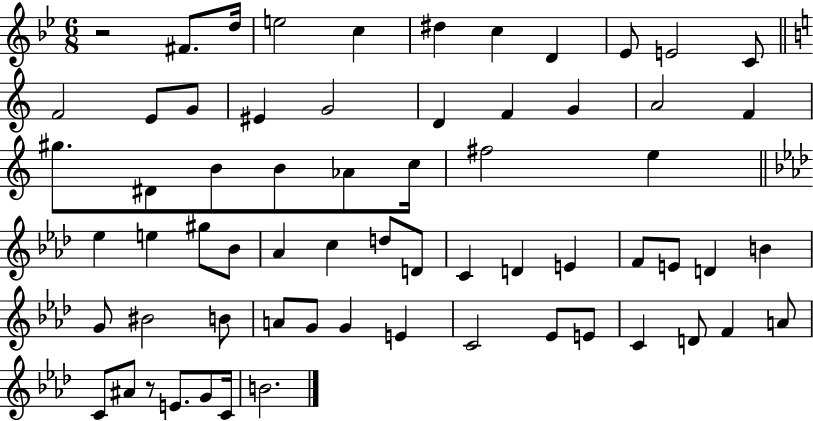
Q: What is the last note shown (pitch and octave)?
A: B4